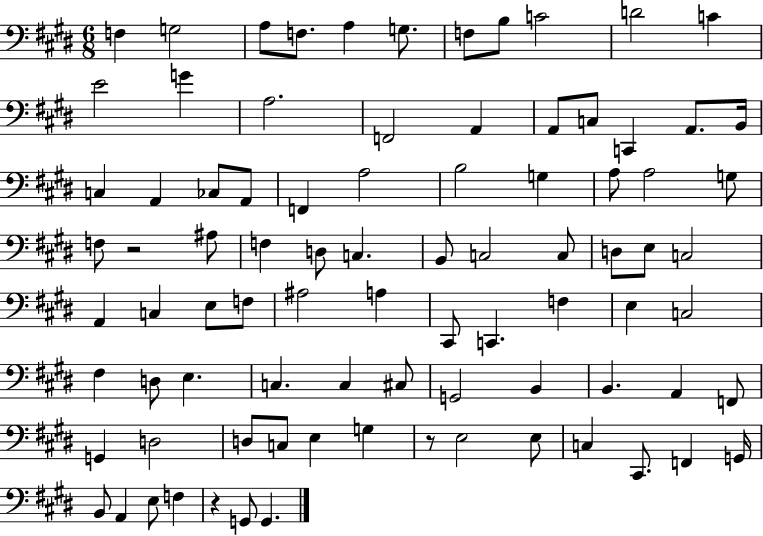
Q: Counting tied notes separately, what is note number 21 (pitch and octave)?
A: B2